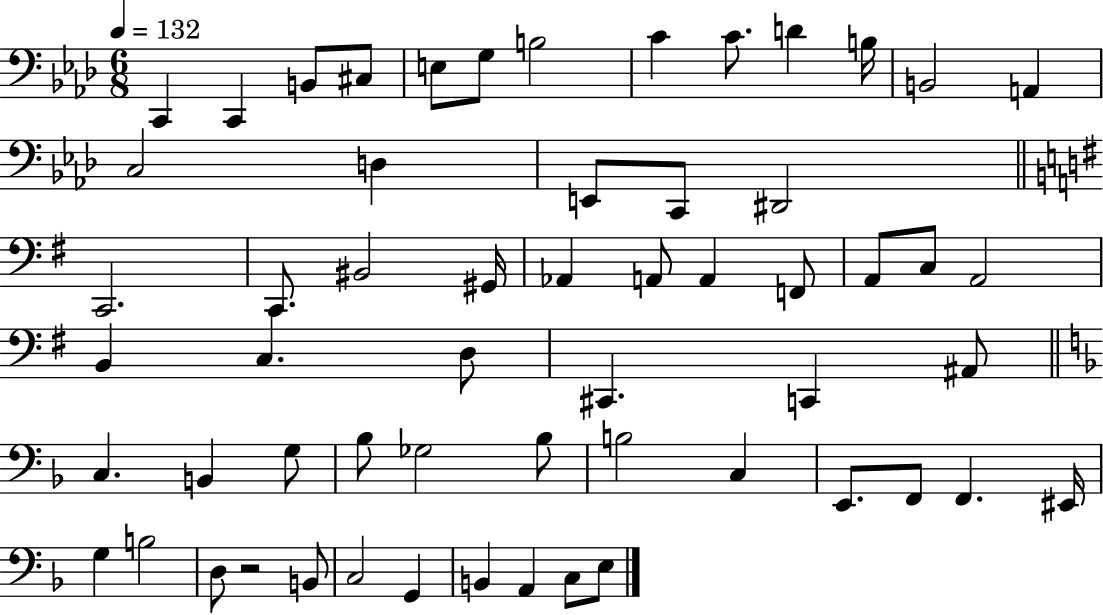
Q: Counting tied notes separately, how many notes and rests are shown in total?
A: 58